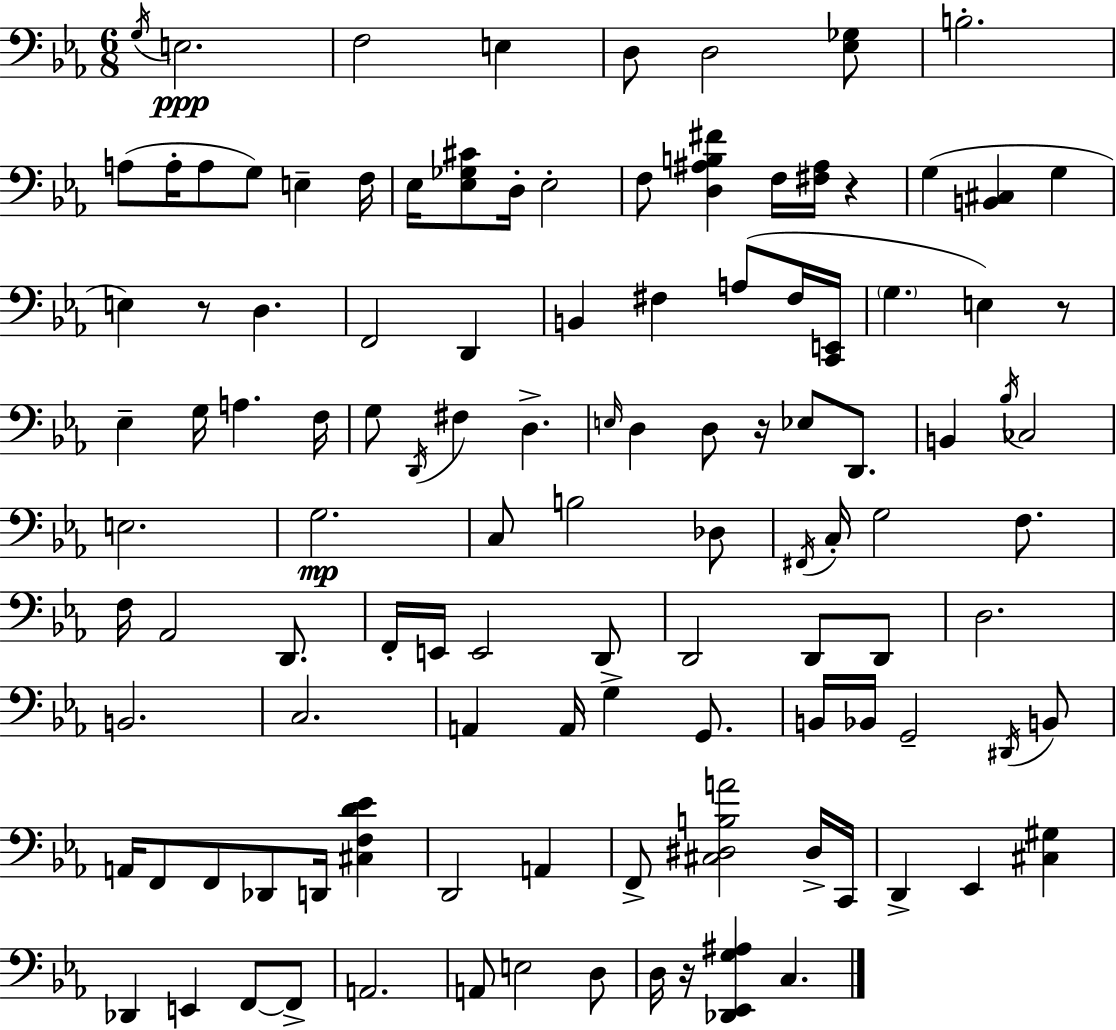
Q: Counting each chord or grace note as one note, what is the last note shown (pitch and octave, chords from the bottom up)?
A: C3